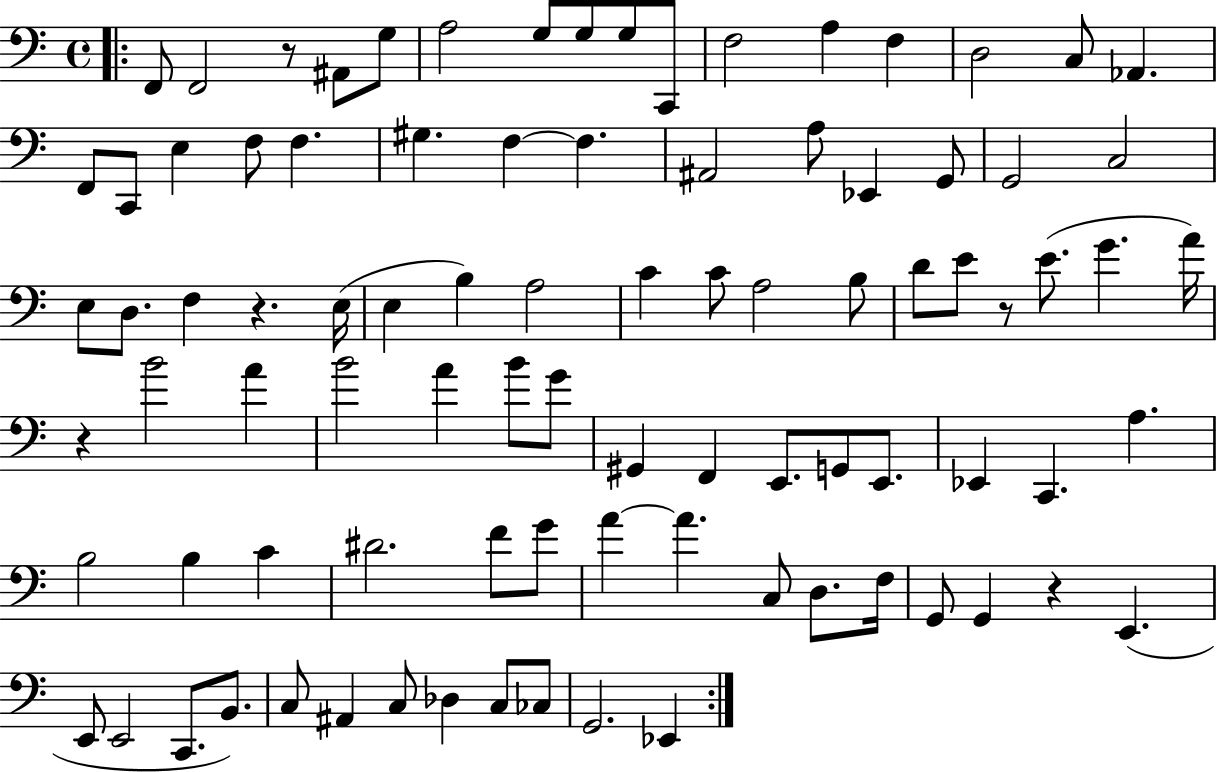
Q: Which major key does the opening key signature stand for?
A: C major